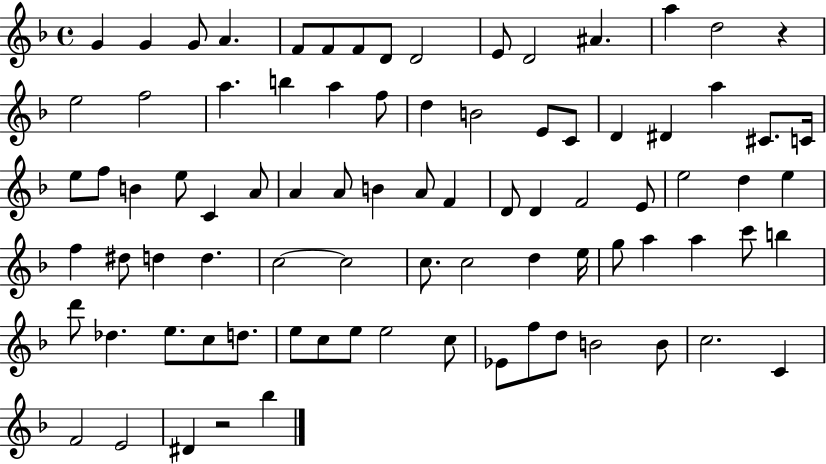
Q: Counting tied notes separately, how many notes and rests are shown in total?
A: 85